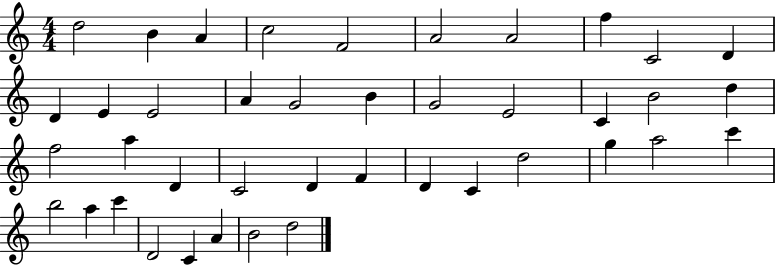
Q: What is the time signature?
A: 4/4